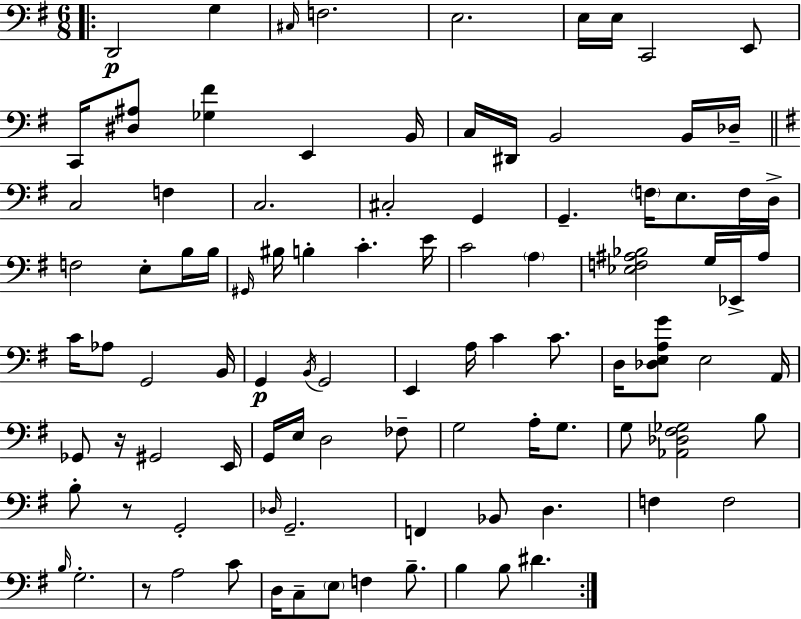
X:1
T:
M:6/8
L:1/8
K:Em clef=bass
|: !p!D,,4 G,2 | {^C,/2} =F,6 | E,6 | E,/2 E,/2 C,,4 E,, |
C,,/2 [^D,^A,] [_G,F]2 E,,2 B,,/2 | C,/2 ^D,,/2 B,,4 B,,/2 !tenuto!_D,/2 ||
K:G clef=bass
C,4 =F,2 | C,6 | .^C,4 G,,2 | !tenuto!G,,3 =F,/2 E,3/2 =F,/2 !accent!D,/2 |
=F,4 .E, B,/2 B,/2 | {^G,,/2} ^B,/2 .=B,2 .C3 E/2 | C4 A,2 | [_E,=F,^A,_B,]4 G,/2 !accent!_E,,/2 ^A, |
C/2 _A, G,,4 B,,/2 | !p!G,,2 {/B,,/2} G,,4 | E,,2 A,/2 C2 C3/2 | D,/2 [_D,E,A,G] E,4 A,,/2 |
_G,, z/2 ^G,,4 E,,/2 | G,,/2 E,/2 D,4 !tenuto!_F, | G,4 .A,/2 G,3/2 | G, [_A,,_D,F,_G,]4 B, |
.B, z .G,,4 | {_D,/2} !tenuto!G,,6 | =F,,2 _B,, D,3 | =F,2 =F,4 |
{B,/2} .G,6 | z A,4 C | D,/2 !tenuto!C, E, =F,2 !tenuto!B,3/2 | B,2 B, ^D3 :|